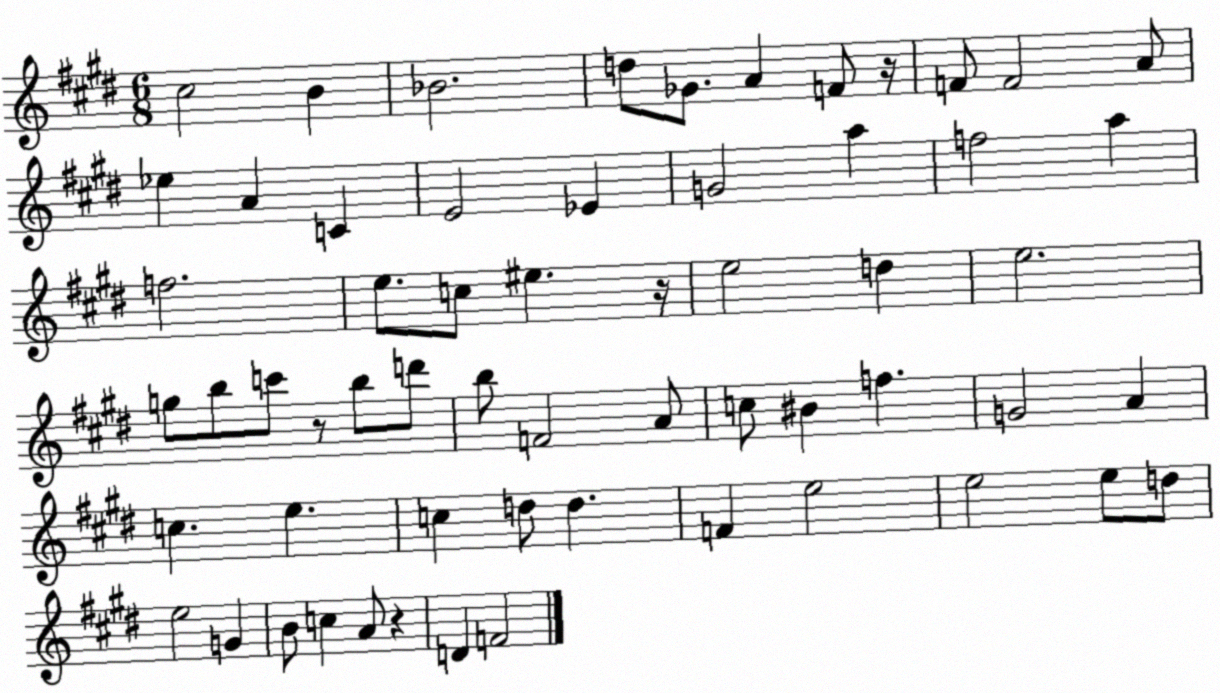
X:1
T:
M:6/8
L:1/8
K:E
c4 B2 | _B6 | =d _G3/2 A2 =F z/2 | =F =F4 A |
_e2 A2 =C2 | E4 _E2 | =G4 a2 | =f4 a2 |
=f6 | e3/2 =c ^e3 z/2 | e4 =d2 | e6 |
=g b =c' z b =d' | b =F4 A | =c ^B2 =f3 | =G4 A2 |
=c3 e3 | =c2 =d =d3 | =F2 e4 | e4 e =d |
e4 =G2 | B =c2 A z2 | =D2 =F4 |]